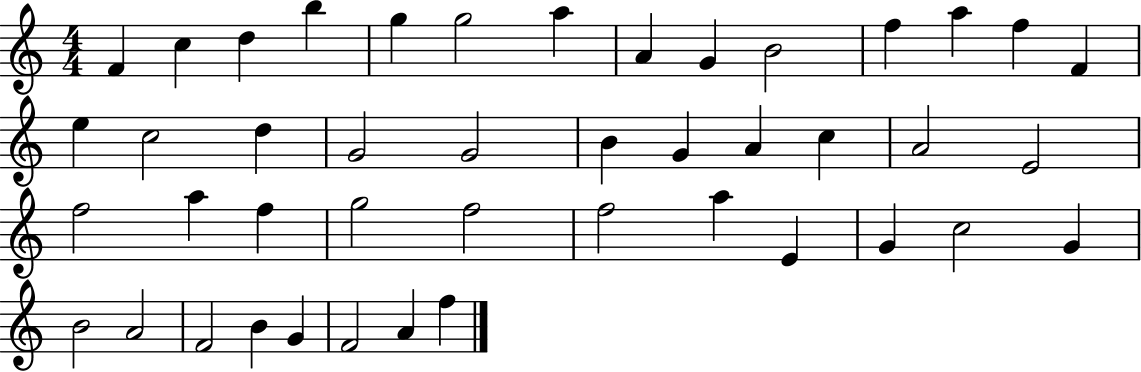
{
  \clef treble
  \numericTimeSignature
  \time 4/4
  \key c \major
  f'4 c''4 d''4 b''4 | g''4 g''2 a''4 | a'4 g'4 b'2 | f''4 a''4 f''4 f'4 | \break e''4 c''2 d''4 | g'2 g'2 | b'4 g'4 a'4 c''4 | a'2 e'2 | \break f''2 a''4 f''4 | g''2 f''2 | f''2 a''4 e'4 | g'4 c''2 g'4 | \break b'2 a'2 | f'2 b'4 g'4 | f'2 a'4 f''4 | \bar "|."
}